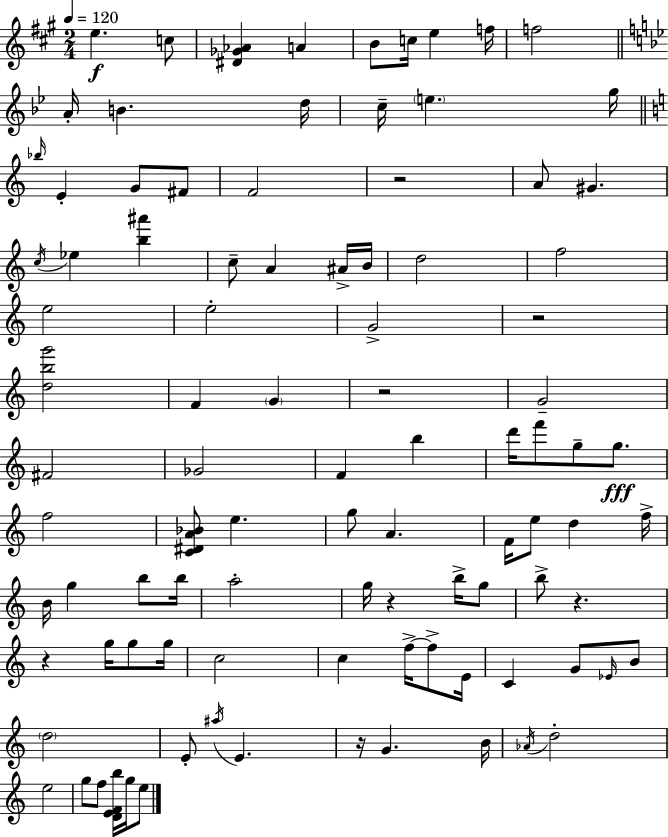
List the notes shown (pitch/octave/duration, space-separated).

E5/q. C5/e [D#4,Gb4,Ab4]/q A4/q B4/e C5/s E5/q F5/s F5/h A4/s B4/q. D5/s C5/s E5/q. G5/s {Bb5/s} E4/q G4/e F#4/e F4/h R/h A4/e G#4/q. {C5/s} Eb5/q [B5,A#6]/q C5/e A4/q A#4/s B4/s D5/h F5/h E5/h E5/h G4/h R/h [D5,B5,G6]/h F4/q G4/q R/h G4/h F#4/h Gb4/h F4/q B5/q D6/s F6/e G5/e G5/e. F5/h [C4,D#4,A4,Bb4]/e E5/q. G5/e A4/q. F4/s E5/e D5/q F5/s B4/s G5/q B5/e B5/s A5/h G5/s R/q B5/s G5/e B5/e R/q. R/q G5/s G5/e G5/s C5/h C5/q F5/s F5/e E4/s C4/q G4/e {Eb4/s} B4/e D5/h E4/e {A#5/s} E4/q. R/s G4/q. B4/s {Ab4/s} D5/h E5/h G5/e F5/e [D4,E4,F4,B5]/s G5/s E5/e